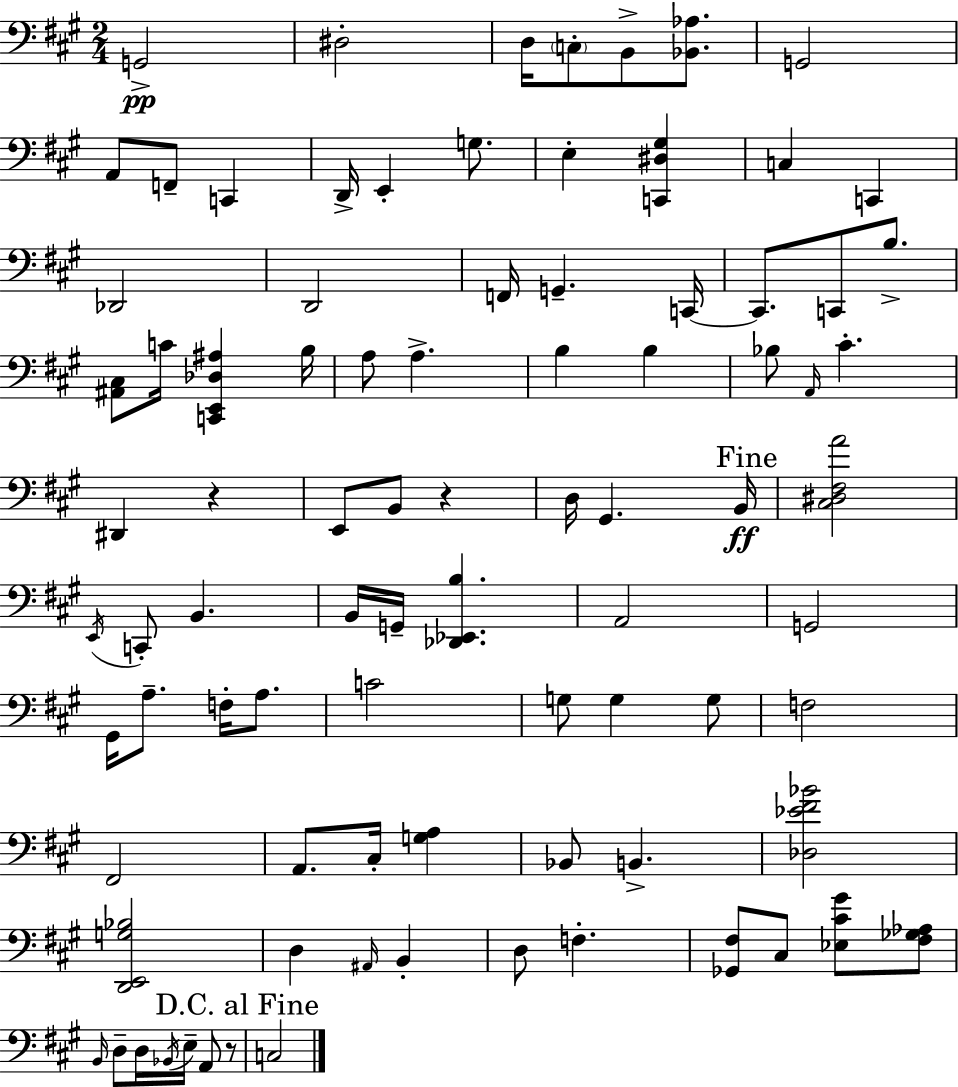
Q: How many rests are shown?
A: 3